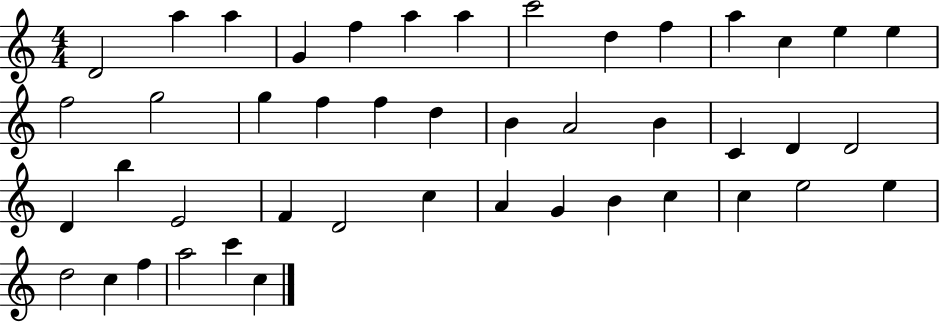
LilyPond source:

{
  \clef treble
  \numericTimeSignature
  \time 4/4
  \key c \major
  d'2 a''4 a''4 | g'4 f''4 a''4 a''4 | c'''2 d''4 f''4 | a''4 c''4 e''4 e''4 | \break f''2 g''2 | g''4 f''4 f''4 d''4 | b'4 a'2 b'4 | c'4 d'4 d'2 | \break d'4 b''4 e'2 | f'4 d'2 c''4 | a'4 g'4 b'4 c''4 | c''4 e''2 e''4 | \break d''2 c''4 f''4 | a''2 c'''4 c''4 | \bar "|."
}